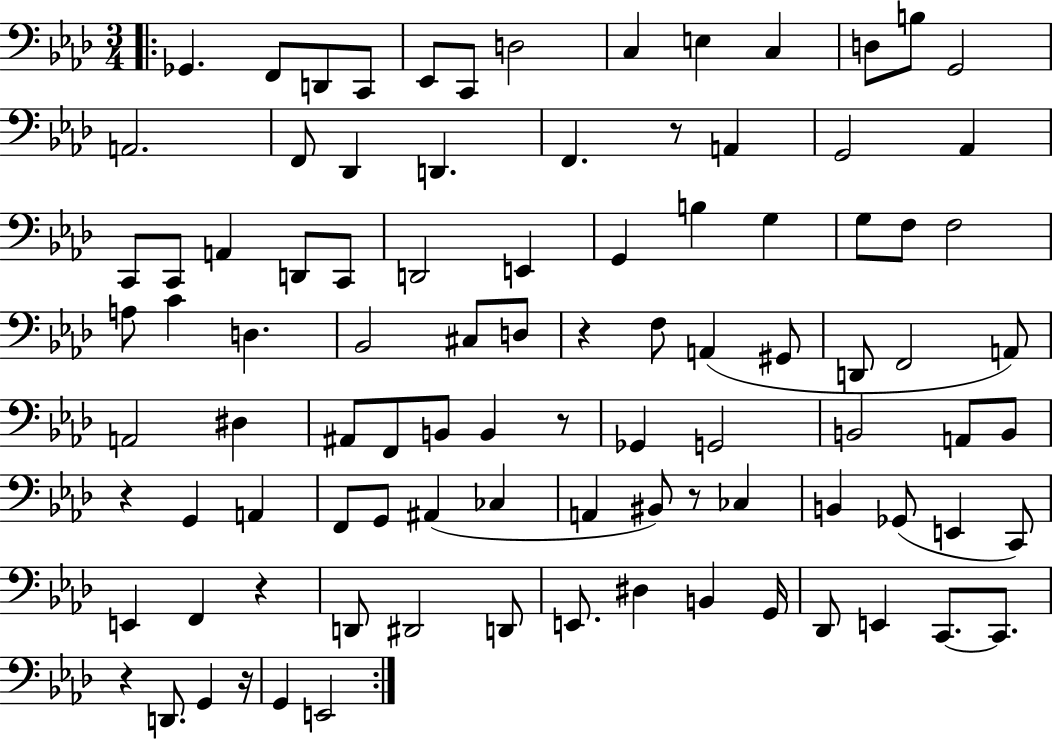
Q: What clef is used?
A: bass